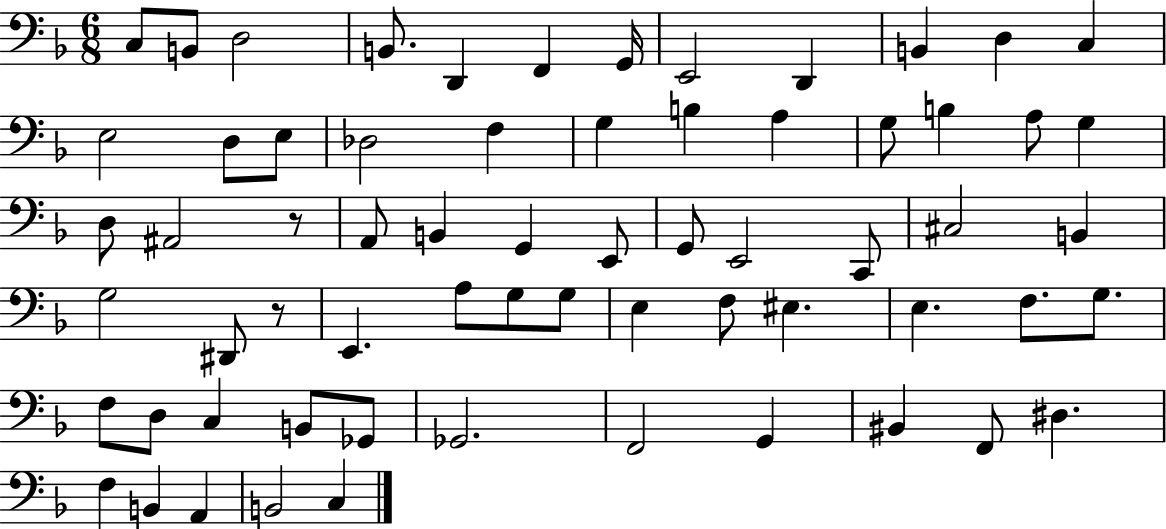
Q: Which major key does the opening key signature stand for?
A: F major